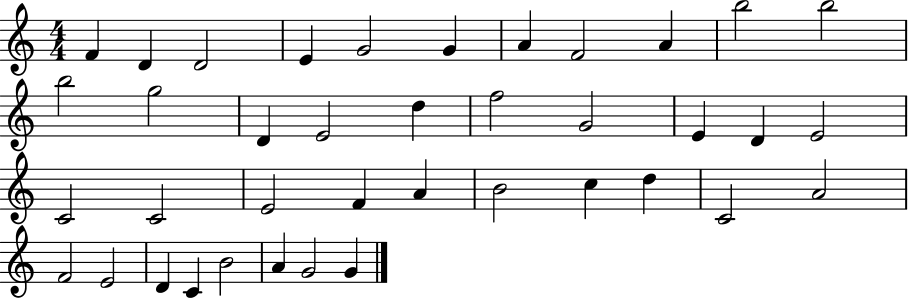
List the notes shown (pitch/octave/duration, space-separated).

F4/q D4/q D4/h E4/q G4/h G4/q A4/q F4/h A4/q B5/h B5/h B5/h G5/h D4/q E4/h D5/q F5/h G4/h E4/q D4/q E4/h C4/h C4/h E4/h F4/q A4/q B4/h C5/q D5/q C4/h A4/h F4/h E4/h D4/q C4/q B4/h A4/q G4/h G4/q